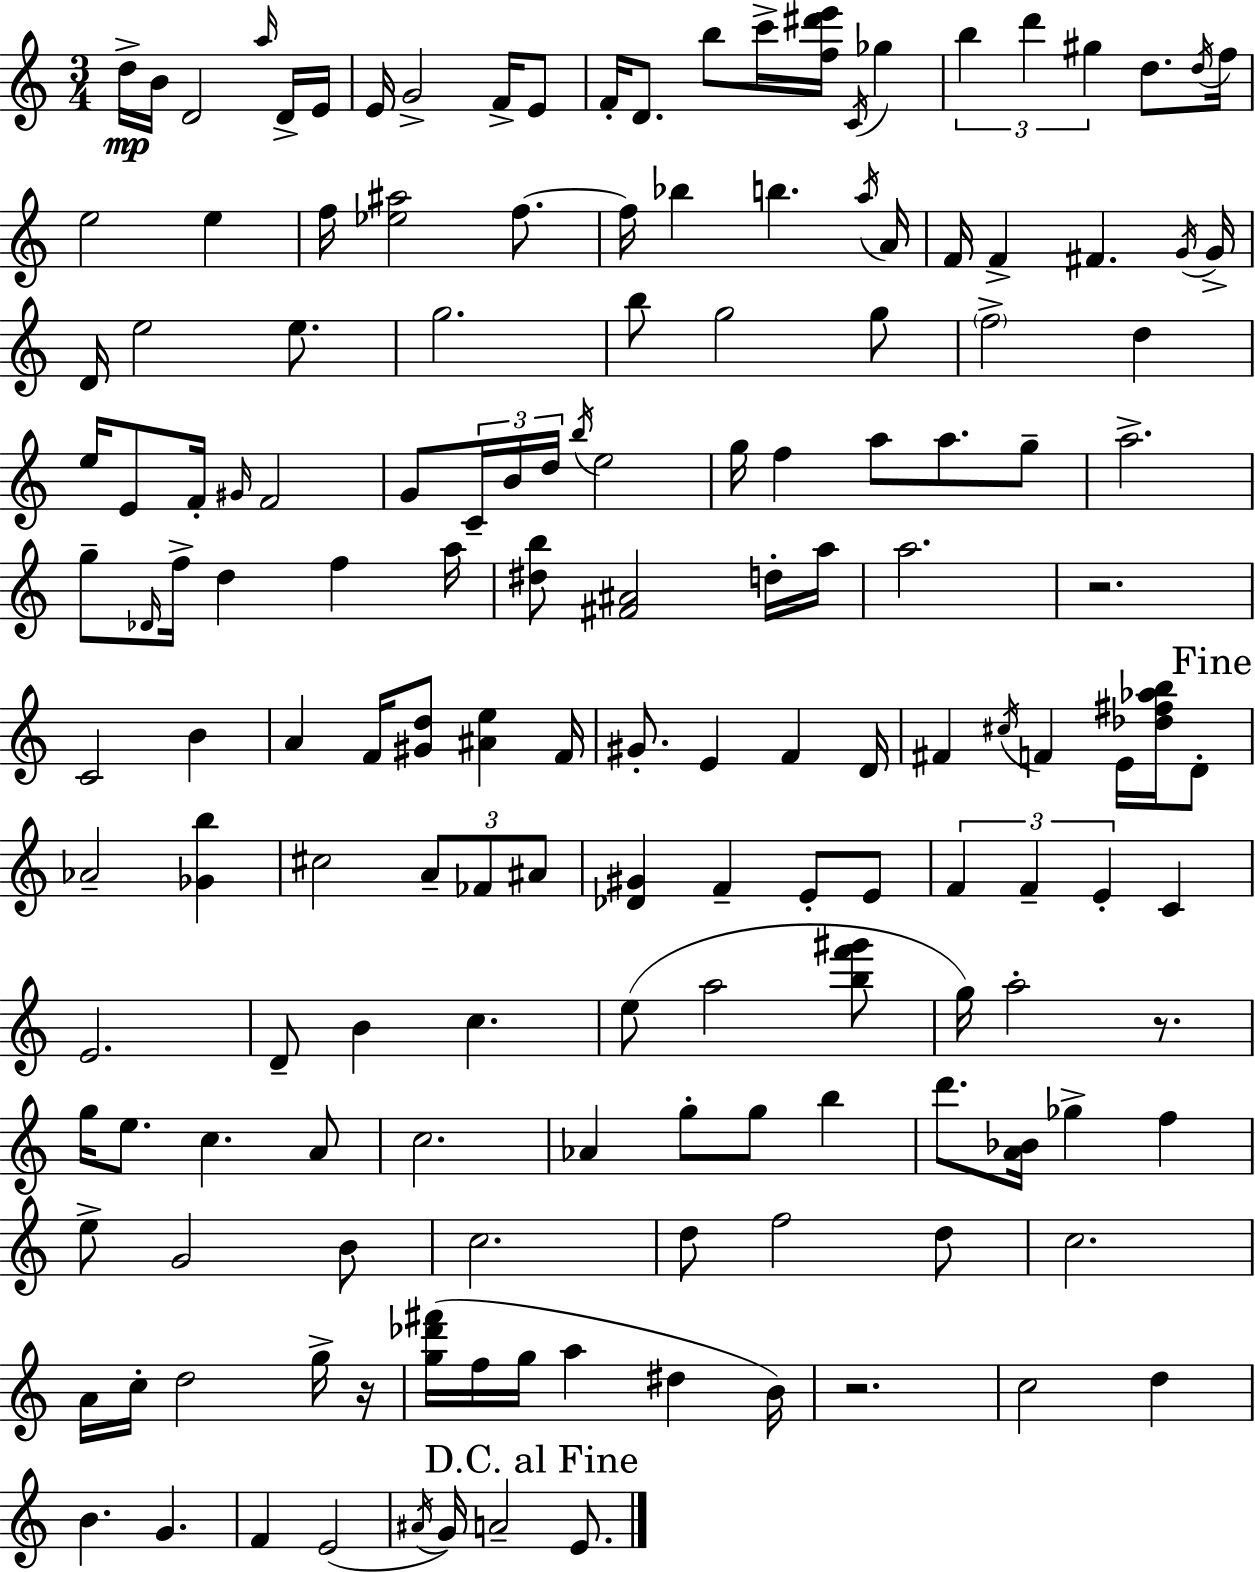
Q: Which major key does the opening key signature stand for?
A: C major